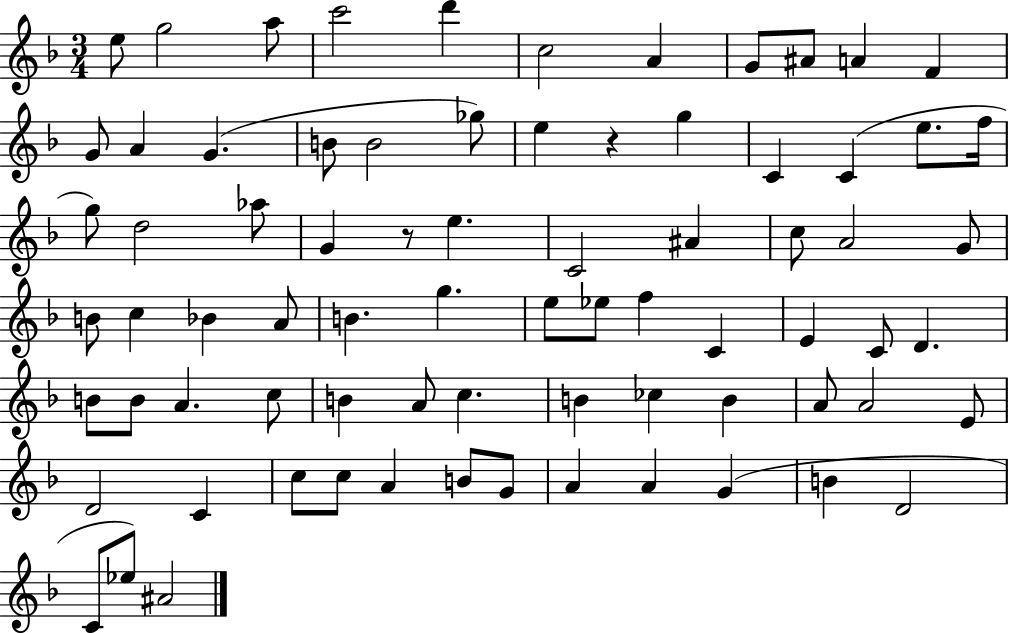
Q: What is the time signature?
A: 3/4